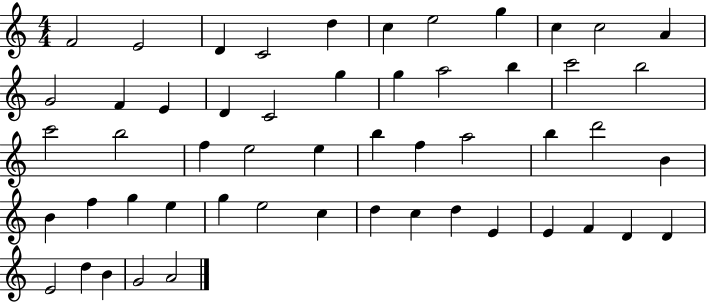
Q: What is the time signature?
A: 4/4